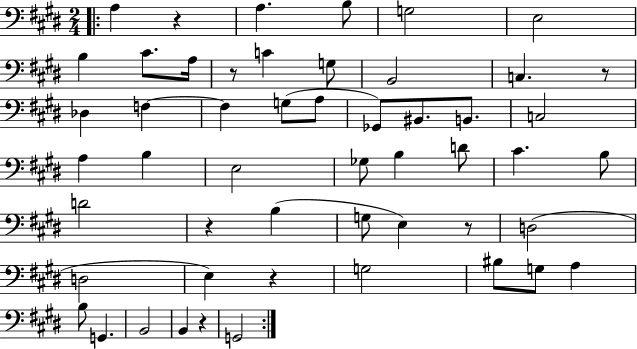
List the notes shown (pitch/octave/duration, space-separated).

A3/q R/q A3/q. B3/e G3/h E3/h B3/q C#4/e. A3/s R/e C4/q G3/e B2/h C3/q. R/e Db3/q F3/q F3/q G3/e A3/e Gb2/e B#2/e. B2/e. C3/h A3/q B3/q E3/h Gb3/e B3/q D4/e C#4/q. B3/e D4/h R/q B3/q G3/e E3/q R/e D3/h D3/h E3/q R/q G3/h B#3/e G3/e A3/q B3/e G2/q. B2/h B2/q R/q G2/h